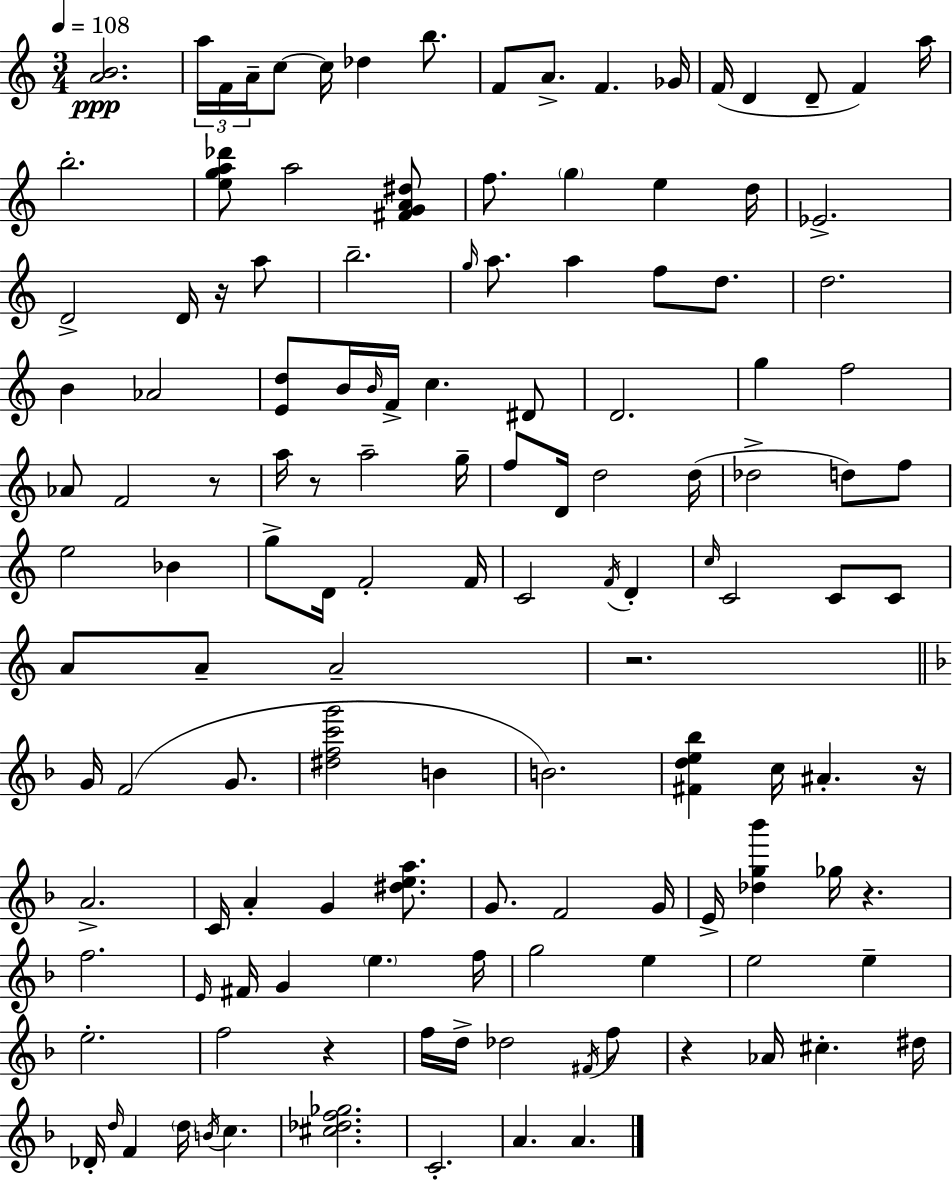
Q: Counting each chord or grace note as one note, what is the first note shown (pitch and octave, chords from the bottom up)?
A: [A4,B4]